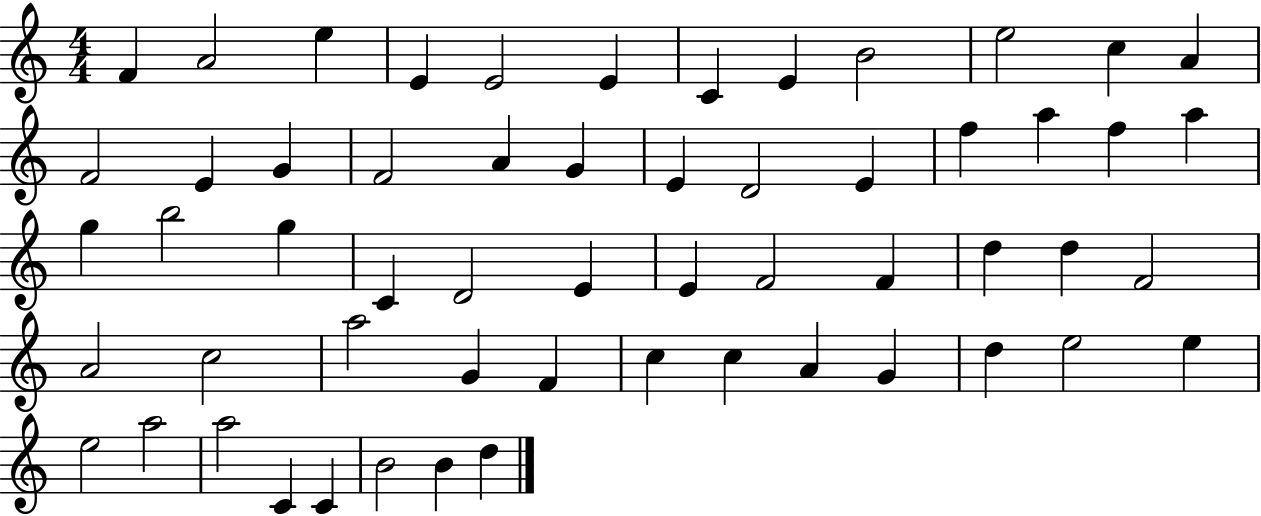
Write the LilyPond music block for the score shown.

{
  \clef treble
  \numericTimeSignature
  \time 4/4
  \key c \major
  f'4 a'2 e''4 | e'4 e'2 e'4 | c'4 e'4 b'2 | e''2 c''4 a'4 | \break f'2 e'4 g'4 | f'2 a'4 g'4 | e'4 d'2 e'4 | f''4 a''4 f''4 a''4 | \break g''4 b''2 g''4 | c'4 d'2 e'4 | e'4 f'2 f'4 | d''4 d''4 f'2 | \break a'2 c''2 | a''2 g'4 f'4 | c''4 c''4 a'4 g'4 | d''4 e''2 e''4 | \break e''2 a''2 | a''2 c'4 c'4 | b'2 b'4 d''4 | \bar "|."
}